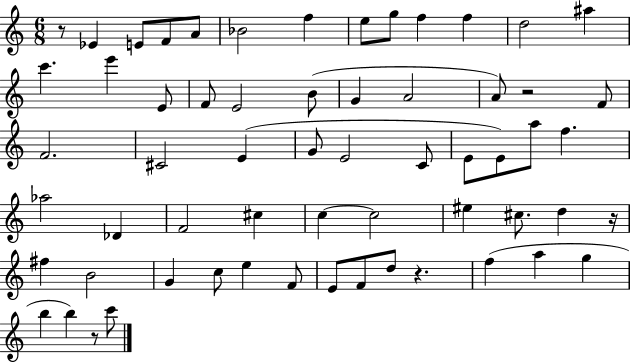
R/e Eb4/q E4/e F4/e A4/e Bb4/h F5/q E5/e G5/e F5/q F5/q D5/h A#5/q C6/q. E6/q E4/e F4/e E4/h B4/e G4/q A4/h A4/e R/h F4/e F4/h. C#4/h E4/q G4/e E4/h C4/e E4/e E4/e A5/e F5/q. Ab5/h Db4/q F4/h C#5/q C5/q C5/h E#5/q C#5/e. D5/q R/s F#5/q B4/h G4/q C5/e E5/q F4/e E4/e F4/e D5/e R/q. F5/q A5/q G5/q B5/q B5/q R/e C6/e